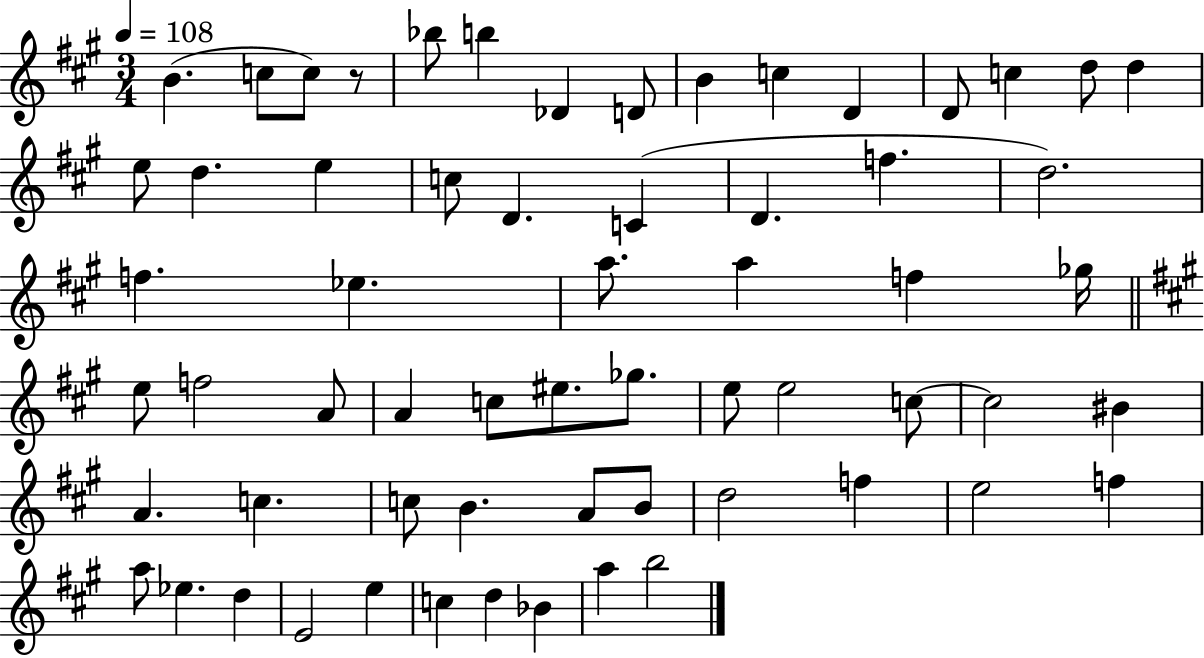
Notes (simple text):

B4/q. C5/e C5/e R/e Bb5/e B5/q Db4/q D4/e B4/q C5/q D4/q D4/e C5/q D5/e D5/q E5/e D5/q. E5/q C5/e D4/q. C4/q D4/q. F5/q. D5/h. F5/q. Eb5/q. A5/e. A5/q F5/q Gb5/s E5/e F5/h A4/e A4/q C5/e E#5/e. Gb5/e. E5/e E5/h C5/e C5/h B#4/q A4/q. C5/q. C5/e B4/q. A4/e B4/e D5/h F5/q E5/h F5/q A5/e Eb5/q. D5/q E4/h E5/q C5/q D5/q Bb4/q A5/q B5/h